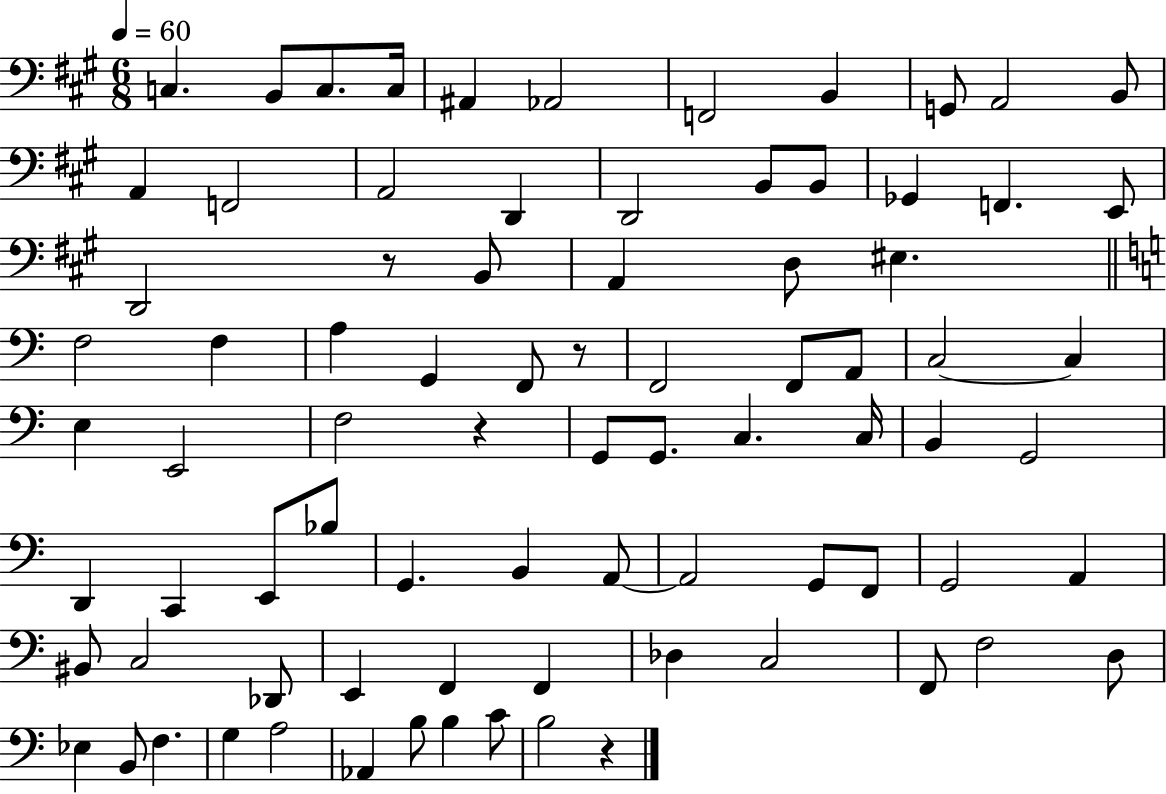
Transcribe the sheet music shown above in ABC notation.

X:1
T:
M:6/8
L:1/8
Q:1/4=60
K:A clef=bass
=C,3 B,, =C,3/2 =C,/2 | ^A,,2 _A,,4 | =F,,4 B,,2 | =G,, A,,4 B,, |
A,,2 =F,,4 | A,,4 D,,2 | D,,4 B,, B,, | _G,,2 =F,,3 E,, |
D,,4 z B,, | A,,2 D, ^E,3 ||
K:C clef=bass
F,4 F,2 | A,2 G,,2 F,, z | F,,4 F,, A,, | C,4- C,2 |
E,2 E,,4 | F,4 z2 | G,, G,,3/2 C,3 C,/2 | B,,2 G,,4 |
D,,2 C,,2 E,, _B, | G,,3 B,,2 A,,- | A,,4 G,, F,, | G,,4 A,,2 |
^B,, C,4 _D,, | E,,2 F,,2 F,,2 | _D,2 C,4 | F,, F,4 D, |
_E,2 B,, F,3 | G,2 A,4 | _A,,2 B, B,2 C | B,4 z2 |]